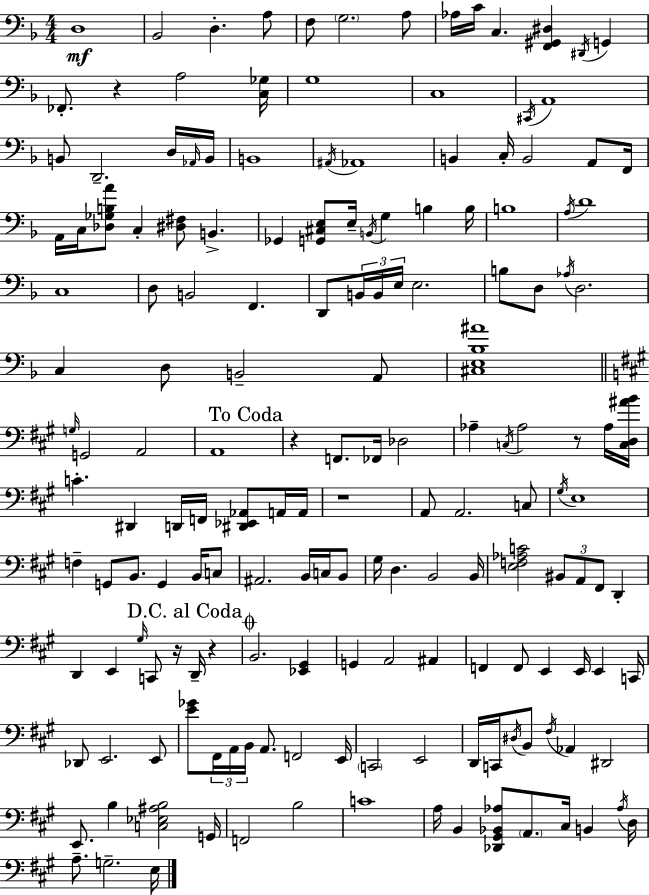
{
  \clef bass
  \numericTimeSignature
  \time 4/4
  \key f \major
  d1\mf | bes,2 d4.-. a8 | f8 \parenthesize g2. a8 | aes16 c'16 c4. <f, gis, dis>4 \acciaccatura { dis,16 } g,4 | \break fes,8.-. r4 a2 <c ges>16 | g1 | c1 | \acciaccatura { cis,16 } a,1 | \break b,8 d,2.-- d16 \grace { aes,16 } b,16 | b,1 | \acciaccatura { ais,16 } aes,1 | b,4 c16-. b,2 a,8 f,16 | \break a,16 c16 <des ges b a'>8 c4-. <dis fis>8 b,4.-> | ges,4 <g, cis e>8 e16-- \acciaccatura { b,16 } g4 b4 b16 | b1 | \acciaccatura { a16 } d'1 | \break c1 | d8 b,2 f,4. | d,8 \tuplet 3/2 { b,16 b,16 e16 } e2. | b8 d8 \acciaccatura { aes16 } d2. | \break c4 d8 b,2-- a,8 | <cis e bes ais'>1 | \bar "||" \break \key a \major \grace { g16 } g,2 a,2 | a,1 | \once \override Score.RehearsalMark.break-visibility = #begin-of-line-invisible \once \override Score.RehearsalMark.self-alignment-X = #RIGHT \mark "To Coda" r4 f,8. fes,16 des2 | aes4-- \acciaccatura { c16 } aes2 r8 aes16 <c d ais' b'>16 | \break c'4.-. dis,4 d,16 f,16 <dis, ees, aes,>8 a,16 a,16 | r1 | a,8 a,2. c8 | \acciaccatura { gis16 } e1 | \break f4-- g,8 b,8. g,4 b,16 c8 | ais,2. b,16 c16 b,8 | gis16 d4. b,2 b,16 | <e f aes c'>2 \tuplet 3/2 { bis,8 a,8 fis,8 } d,4-. | \break d,4 e,4 \grace { gis16 } c,8 r16 d,16-- r4 | \once \override Score.RehearsalMark.break-visibility = #begin-of-line-invisible \once \override Score.RehearsalMark.self-alignment-X = #RIGHT \mark "D.C. al Coda" <>^\markup { \musicglyph "scripts.coda" } b,2. <ees, gis,>4 | g,4 a,2 ais,4 | f,4 f,8 e,4 e,16 e,4 c,16 | \break des,8 e,2. e,8 | <e' ges'>8 \tuplet 3/2 { fis,16 a,16 b,16 } a,8. f,2 e,16 | \parenthesize c,2 e,2 | d,16 c,16 \acciaccatura { dis16 } b,8 \acciaccatura { fis16 } aes,4 dis,2 | \break e,8. b4 <c ees ais b>2 g,16 | f,2 b2 | c'1 | a16 b,4 <des, gis, bes, aes>8 \parenthesize a,8. cis16 b,4 \acciaccatura { aes16 } d16 | \break a8.-- g2.-- e16 | \bar "|."
}